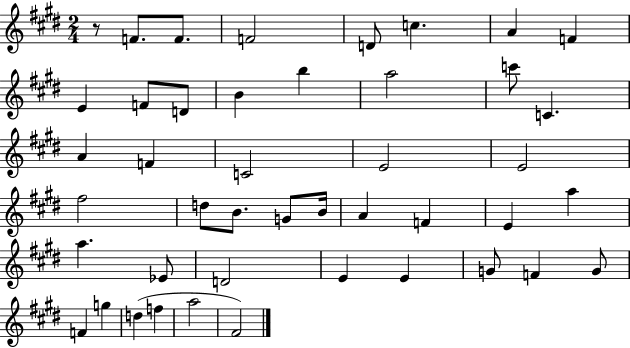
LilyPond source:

{
  \clef treble
  \numericTimeSignature
  \time 2/4
  \key e \major
  r8 f'8. f'8. | f'2 | d'8 c''4. | a'4 f'4 | \break e'4 f'8 d'8 | b'4 b''4 | a''2 | c'''8 c'4. | \break a'4 f'4 | c'2 | e'2 | e'2 | \break fis''2 | d''8 b'8. g'8 b'16 | a'4 f'4 | e'4 a''4 | \break a''4. ees'8 | d'2 | e'4 e'4 | g'8 f'4 g'8 | \break f'4 g''4 | d''4( f''4 | a''2 | fis'2) | \break \bar "|."
}